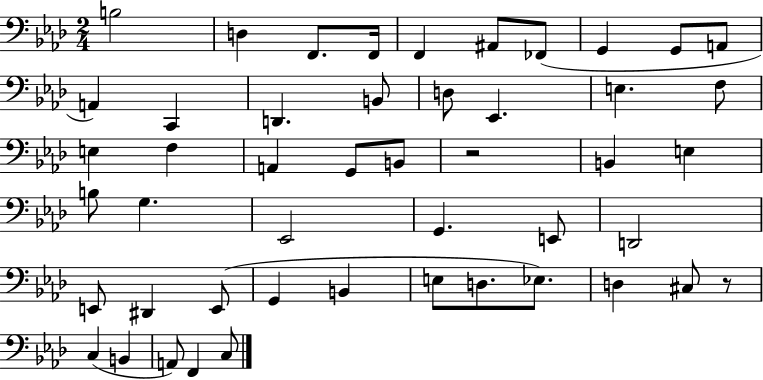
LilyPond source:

{
  \clef bass
  \numericTimeSignature
  \time 2/4
  \key aes \major
  b2 | d4 f,8. f,16 | f,4 ais,8 fes,8( | g,4 g,8 a,8 | \break a,4) c,4 | d,4. b,8 | d8 ees,4. | e4. f8 | \break e4 f4 | a,4 g,8 b,8 | r2 | b,4 e4 | \break b8 g4. | ees,2 | g,4. e,8 | d,2 | \break e,8 dis,4 e,8( | g,4 b,4 | e8 d8. ees8.) | d4 cis8 r8 | \break c4( b,4 | a,8) f,4 c8 | \bar "|."
}